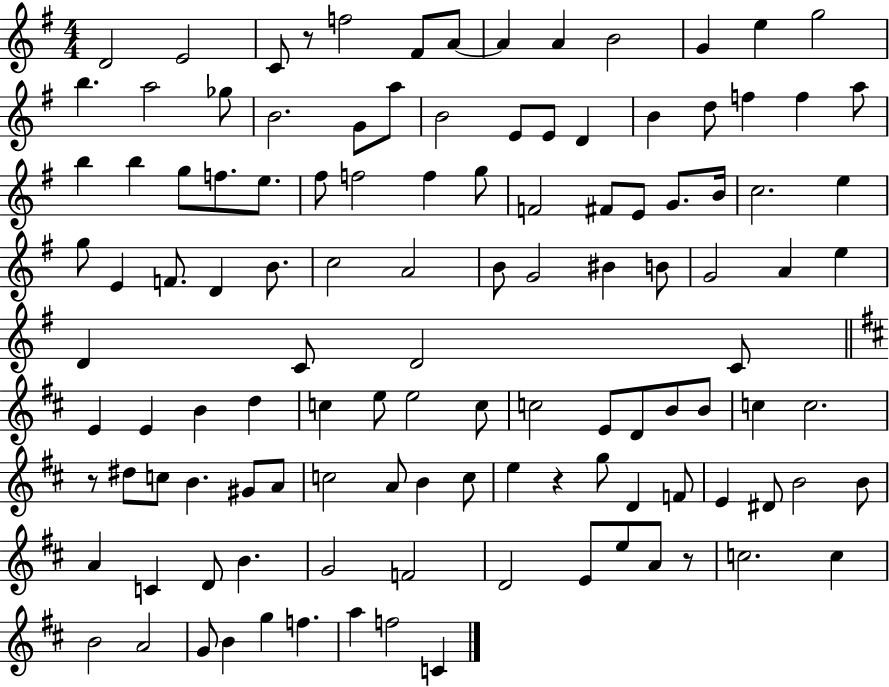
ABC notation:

X:1
T:
M:4/4
L:1/8
K:G
D4 E4 | C z =f4 ^F A- | A2 A2 B4 | G2 e2 g4 |
b3 a4 _g | B6 G a | B4 E E D2 | B2 d =f2 =f2 a |
b2 b2 g =f3/2 e3/2 | f =f4 =f2 g | =F4 ^F E G3/2 B/2 | c6 e2 |
g E2 =F3/2 D2 B3/2 | c4 A4 | B G4 ^B2 =B | G4 A2 e2 |
D2 C D4 C ||
K:Bm
E2 E2 B2 d2 | =c2 e e4 =c | =c4 E D B B | =c2 =c6 |
z ^d =c B3 ^G A | =c4 A B2 =c | e2 z2 g D2 =F | E2 ^D B4 B |
A2 =C2 D B3 | G4 =F4 | D4 E e A z | =c6 =c2 |
B4 A4 | G B2 g2 =f3 | a2 =f4 =C2 |]